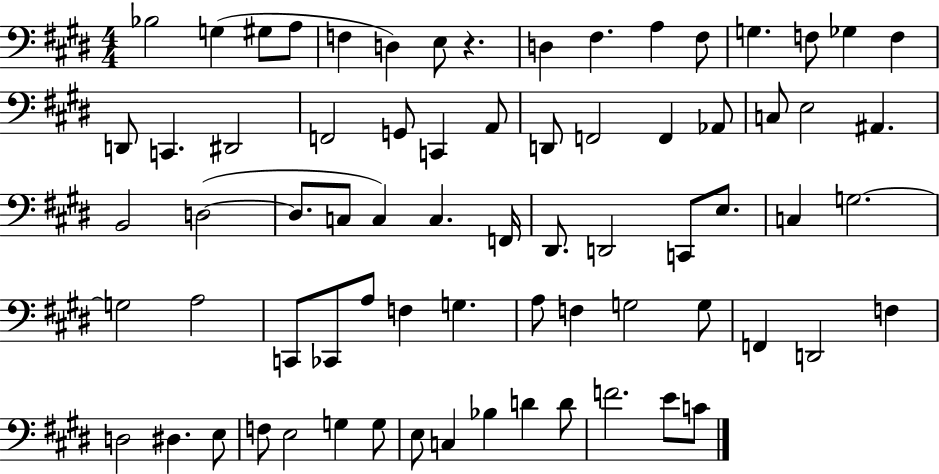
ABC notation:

X:1
T:
M:4/4
L:1/8
K:E clef=bass
_B,4 (=G,2 ^G, A, | =F,2 =D,2) E, z3 | =D,2 F,3 A,2 F, | =G,3 =F, _G,2 =F,2 |
=D,, =C,,3 ^D,,4 | =F,,4 =G,, =C,,2 A,, | =D,, =F,,4 =F,,2 _A,, | =C, E,4 ^A,,3 |
B,,4 (=D,4- | =D,3/2 =C, =C,2) =C,3 =F,,/2 | D,,3/2 =D,,4 =C,, E,3/2 | =C,2 =G,6- |
=G,4 A,4 | =C,, _C,, A, =F,2 =G,3 | A, =F,2 =G,4 =G, | =F,,2 =D,,4 =F,2 |
=D,4 ^D,3 E, | =F, E,4 =G,2 =G, | E, =C,2 _B,2 =D2 =D | =F6 E =C |]